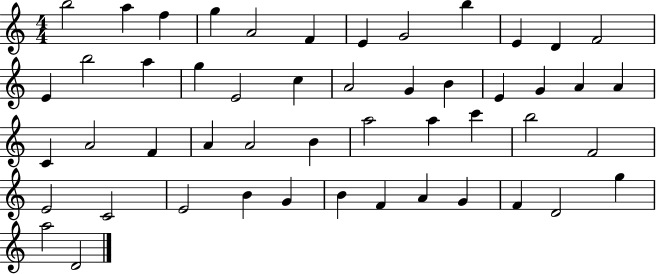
X:1
T:
M:4/4
L:1/8
K:C
b4 a2 f2 | g2 A4 F2 | E2 G4 b2 | E2 D2 F4 |
E2 b4 a2 | g2 E4 c2 | A4 G2 B2 | E2 G2 A2 A2 |
C2 A4 F2 | A2 A4 B2 | a4 a2 c'2 | b4 F4 |
E4 C4 | E4 B2 G2 | B2 F2 A2 G2 | F2 D4 g2 |
a4 D4 |]